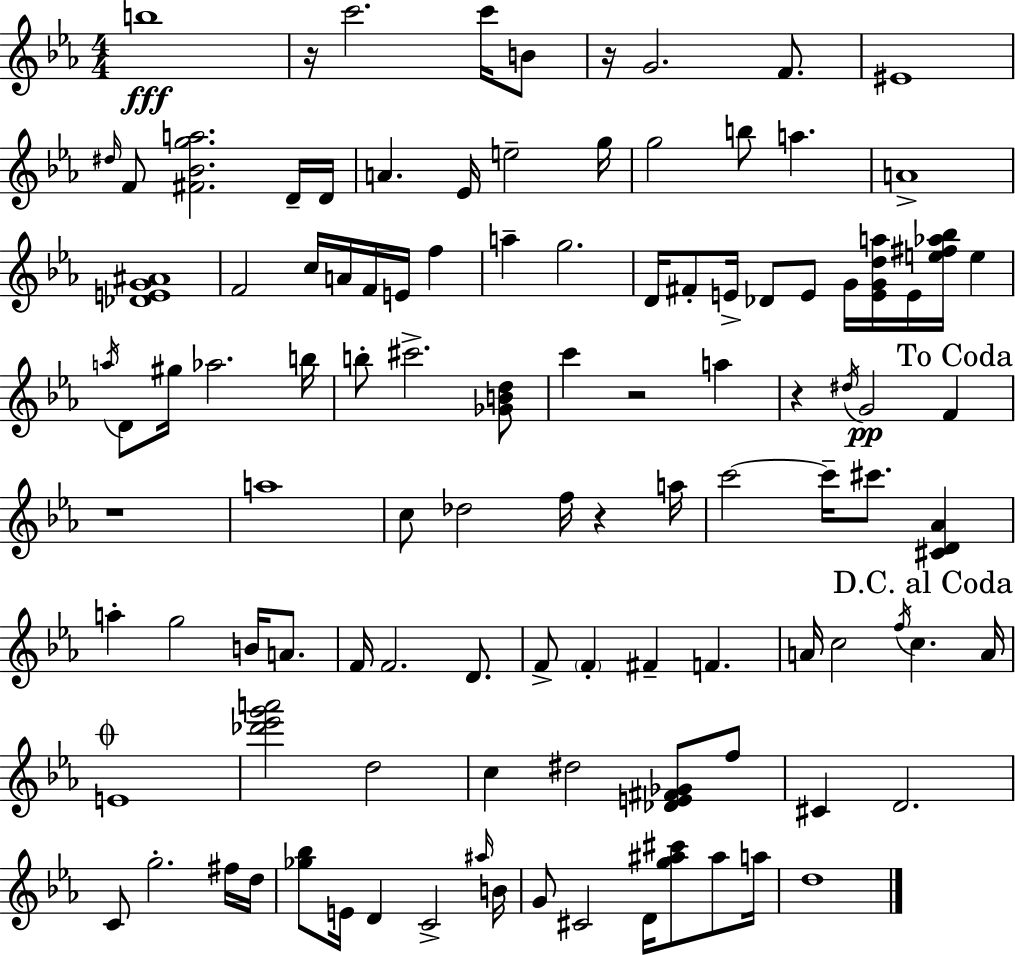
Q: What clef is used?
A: treble